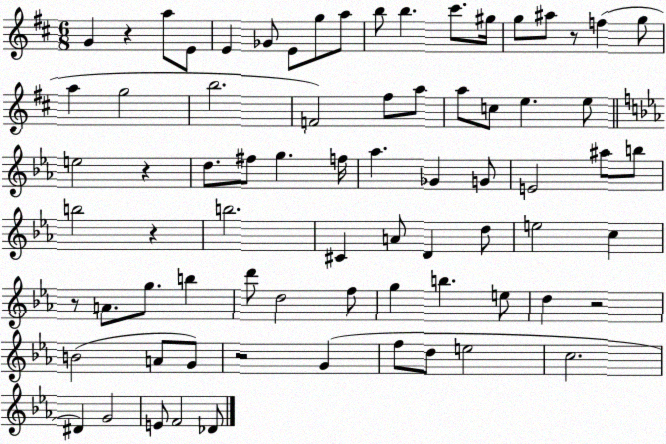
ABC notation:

X:1
T:
M:6/8
L:1/8
K:D
G2 z2 a E | E2 _G E =g a | b b3 c'3/2 ^g/2 | g ^a z (=f2 g |
a2 g4 | b6 | =F4) ^f a | a =c e3 e ||
K:Cm
=e4 z2 | d3/2 ^f g3 =f/2 | a3 _G2 =G | =E4 ^a =b |
=b4 z2 | =b6 | ^C2 =A D2 d | =e4 c2 |
z =A3/2 g3/2 =b2 | d' d4 f | g2 =b3 =e | d2 z4 |
(=B4 =A G) | z4 (G2 | f d =e4 | c6 |
^D2) G4 | =E F4 _D |]